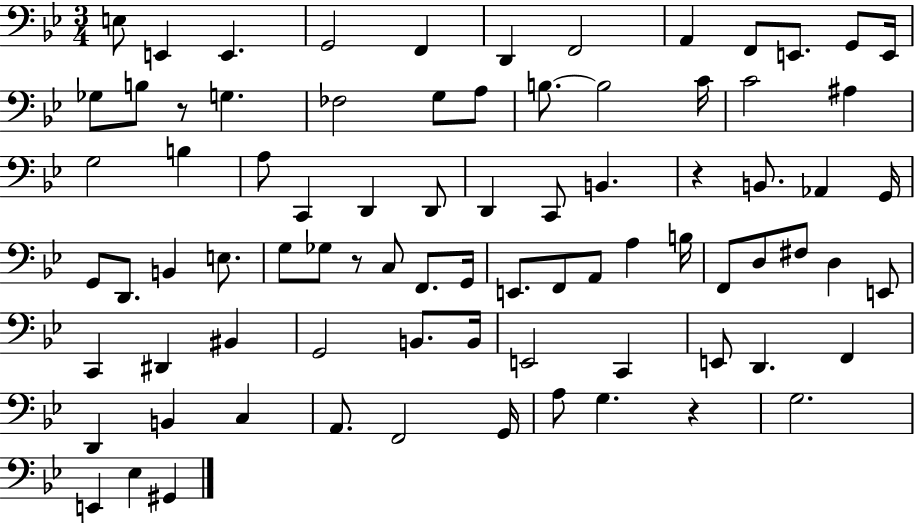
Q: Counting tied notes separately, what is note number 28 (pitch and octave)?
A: D2